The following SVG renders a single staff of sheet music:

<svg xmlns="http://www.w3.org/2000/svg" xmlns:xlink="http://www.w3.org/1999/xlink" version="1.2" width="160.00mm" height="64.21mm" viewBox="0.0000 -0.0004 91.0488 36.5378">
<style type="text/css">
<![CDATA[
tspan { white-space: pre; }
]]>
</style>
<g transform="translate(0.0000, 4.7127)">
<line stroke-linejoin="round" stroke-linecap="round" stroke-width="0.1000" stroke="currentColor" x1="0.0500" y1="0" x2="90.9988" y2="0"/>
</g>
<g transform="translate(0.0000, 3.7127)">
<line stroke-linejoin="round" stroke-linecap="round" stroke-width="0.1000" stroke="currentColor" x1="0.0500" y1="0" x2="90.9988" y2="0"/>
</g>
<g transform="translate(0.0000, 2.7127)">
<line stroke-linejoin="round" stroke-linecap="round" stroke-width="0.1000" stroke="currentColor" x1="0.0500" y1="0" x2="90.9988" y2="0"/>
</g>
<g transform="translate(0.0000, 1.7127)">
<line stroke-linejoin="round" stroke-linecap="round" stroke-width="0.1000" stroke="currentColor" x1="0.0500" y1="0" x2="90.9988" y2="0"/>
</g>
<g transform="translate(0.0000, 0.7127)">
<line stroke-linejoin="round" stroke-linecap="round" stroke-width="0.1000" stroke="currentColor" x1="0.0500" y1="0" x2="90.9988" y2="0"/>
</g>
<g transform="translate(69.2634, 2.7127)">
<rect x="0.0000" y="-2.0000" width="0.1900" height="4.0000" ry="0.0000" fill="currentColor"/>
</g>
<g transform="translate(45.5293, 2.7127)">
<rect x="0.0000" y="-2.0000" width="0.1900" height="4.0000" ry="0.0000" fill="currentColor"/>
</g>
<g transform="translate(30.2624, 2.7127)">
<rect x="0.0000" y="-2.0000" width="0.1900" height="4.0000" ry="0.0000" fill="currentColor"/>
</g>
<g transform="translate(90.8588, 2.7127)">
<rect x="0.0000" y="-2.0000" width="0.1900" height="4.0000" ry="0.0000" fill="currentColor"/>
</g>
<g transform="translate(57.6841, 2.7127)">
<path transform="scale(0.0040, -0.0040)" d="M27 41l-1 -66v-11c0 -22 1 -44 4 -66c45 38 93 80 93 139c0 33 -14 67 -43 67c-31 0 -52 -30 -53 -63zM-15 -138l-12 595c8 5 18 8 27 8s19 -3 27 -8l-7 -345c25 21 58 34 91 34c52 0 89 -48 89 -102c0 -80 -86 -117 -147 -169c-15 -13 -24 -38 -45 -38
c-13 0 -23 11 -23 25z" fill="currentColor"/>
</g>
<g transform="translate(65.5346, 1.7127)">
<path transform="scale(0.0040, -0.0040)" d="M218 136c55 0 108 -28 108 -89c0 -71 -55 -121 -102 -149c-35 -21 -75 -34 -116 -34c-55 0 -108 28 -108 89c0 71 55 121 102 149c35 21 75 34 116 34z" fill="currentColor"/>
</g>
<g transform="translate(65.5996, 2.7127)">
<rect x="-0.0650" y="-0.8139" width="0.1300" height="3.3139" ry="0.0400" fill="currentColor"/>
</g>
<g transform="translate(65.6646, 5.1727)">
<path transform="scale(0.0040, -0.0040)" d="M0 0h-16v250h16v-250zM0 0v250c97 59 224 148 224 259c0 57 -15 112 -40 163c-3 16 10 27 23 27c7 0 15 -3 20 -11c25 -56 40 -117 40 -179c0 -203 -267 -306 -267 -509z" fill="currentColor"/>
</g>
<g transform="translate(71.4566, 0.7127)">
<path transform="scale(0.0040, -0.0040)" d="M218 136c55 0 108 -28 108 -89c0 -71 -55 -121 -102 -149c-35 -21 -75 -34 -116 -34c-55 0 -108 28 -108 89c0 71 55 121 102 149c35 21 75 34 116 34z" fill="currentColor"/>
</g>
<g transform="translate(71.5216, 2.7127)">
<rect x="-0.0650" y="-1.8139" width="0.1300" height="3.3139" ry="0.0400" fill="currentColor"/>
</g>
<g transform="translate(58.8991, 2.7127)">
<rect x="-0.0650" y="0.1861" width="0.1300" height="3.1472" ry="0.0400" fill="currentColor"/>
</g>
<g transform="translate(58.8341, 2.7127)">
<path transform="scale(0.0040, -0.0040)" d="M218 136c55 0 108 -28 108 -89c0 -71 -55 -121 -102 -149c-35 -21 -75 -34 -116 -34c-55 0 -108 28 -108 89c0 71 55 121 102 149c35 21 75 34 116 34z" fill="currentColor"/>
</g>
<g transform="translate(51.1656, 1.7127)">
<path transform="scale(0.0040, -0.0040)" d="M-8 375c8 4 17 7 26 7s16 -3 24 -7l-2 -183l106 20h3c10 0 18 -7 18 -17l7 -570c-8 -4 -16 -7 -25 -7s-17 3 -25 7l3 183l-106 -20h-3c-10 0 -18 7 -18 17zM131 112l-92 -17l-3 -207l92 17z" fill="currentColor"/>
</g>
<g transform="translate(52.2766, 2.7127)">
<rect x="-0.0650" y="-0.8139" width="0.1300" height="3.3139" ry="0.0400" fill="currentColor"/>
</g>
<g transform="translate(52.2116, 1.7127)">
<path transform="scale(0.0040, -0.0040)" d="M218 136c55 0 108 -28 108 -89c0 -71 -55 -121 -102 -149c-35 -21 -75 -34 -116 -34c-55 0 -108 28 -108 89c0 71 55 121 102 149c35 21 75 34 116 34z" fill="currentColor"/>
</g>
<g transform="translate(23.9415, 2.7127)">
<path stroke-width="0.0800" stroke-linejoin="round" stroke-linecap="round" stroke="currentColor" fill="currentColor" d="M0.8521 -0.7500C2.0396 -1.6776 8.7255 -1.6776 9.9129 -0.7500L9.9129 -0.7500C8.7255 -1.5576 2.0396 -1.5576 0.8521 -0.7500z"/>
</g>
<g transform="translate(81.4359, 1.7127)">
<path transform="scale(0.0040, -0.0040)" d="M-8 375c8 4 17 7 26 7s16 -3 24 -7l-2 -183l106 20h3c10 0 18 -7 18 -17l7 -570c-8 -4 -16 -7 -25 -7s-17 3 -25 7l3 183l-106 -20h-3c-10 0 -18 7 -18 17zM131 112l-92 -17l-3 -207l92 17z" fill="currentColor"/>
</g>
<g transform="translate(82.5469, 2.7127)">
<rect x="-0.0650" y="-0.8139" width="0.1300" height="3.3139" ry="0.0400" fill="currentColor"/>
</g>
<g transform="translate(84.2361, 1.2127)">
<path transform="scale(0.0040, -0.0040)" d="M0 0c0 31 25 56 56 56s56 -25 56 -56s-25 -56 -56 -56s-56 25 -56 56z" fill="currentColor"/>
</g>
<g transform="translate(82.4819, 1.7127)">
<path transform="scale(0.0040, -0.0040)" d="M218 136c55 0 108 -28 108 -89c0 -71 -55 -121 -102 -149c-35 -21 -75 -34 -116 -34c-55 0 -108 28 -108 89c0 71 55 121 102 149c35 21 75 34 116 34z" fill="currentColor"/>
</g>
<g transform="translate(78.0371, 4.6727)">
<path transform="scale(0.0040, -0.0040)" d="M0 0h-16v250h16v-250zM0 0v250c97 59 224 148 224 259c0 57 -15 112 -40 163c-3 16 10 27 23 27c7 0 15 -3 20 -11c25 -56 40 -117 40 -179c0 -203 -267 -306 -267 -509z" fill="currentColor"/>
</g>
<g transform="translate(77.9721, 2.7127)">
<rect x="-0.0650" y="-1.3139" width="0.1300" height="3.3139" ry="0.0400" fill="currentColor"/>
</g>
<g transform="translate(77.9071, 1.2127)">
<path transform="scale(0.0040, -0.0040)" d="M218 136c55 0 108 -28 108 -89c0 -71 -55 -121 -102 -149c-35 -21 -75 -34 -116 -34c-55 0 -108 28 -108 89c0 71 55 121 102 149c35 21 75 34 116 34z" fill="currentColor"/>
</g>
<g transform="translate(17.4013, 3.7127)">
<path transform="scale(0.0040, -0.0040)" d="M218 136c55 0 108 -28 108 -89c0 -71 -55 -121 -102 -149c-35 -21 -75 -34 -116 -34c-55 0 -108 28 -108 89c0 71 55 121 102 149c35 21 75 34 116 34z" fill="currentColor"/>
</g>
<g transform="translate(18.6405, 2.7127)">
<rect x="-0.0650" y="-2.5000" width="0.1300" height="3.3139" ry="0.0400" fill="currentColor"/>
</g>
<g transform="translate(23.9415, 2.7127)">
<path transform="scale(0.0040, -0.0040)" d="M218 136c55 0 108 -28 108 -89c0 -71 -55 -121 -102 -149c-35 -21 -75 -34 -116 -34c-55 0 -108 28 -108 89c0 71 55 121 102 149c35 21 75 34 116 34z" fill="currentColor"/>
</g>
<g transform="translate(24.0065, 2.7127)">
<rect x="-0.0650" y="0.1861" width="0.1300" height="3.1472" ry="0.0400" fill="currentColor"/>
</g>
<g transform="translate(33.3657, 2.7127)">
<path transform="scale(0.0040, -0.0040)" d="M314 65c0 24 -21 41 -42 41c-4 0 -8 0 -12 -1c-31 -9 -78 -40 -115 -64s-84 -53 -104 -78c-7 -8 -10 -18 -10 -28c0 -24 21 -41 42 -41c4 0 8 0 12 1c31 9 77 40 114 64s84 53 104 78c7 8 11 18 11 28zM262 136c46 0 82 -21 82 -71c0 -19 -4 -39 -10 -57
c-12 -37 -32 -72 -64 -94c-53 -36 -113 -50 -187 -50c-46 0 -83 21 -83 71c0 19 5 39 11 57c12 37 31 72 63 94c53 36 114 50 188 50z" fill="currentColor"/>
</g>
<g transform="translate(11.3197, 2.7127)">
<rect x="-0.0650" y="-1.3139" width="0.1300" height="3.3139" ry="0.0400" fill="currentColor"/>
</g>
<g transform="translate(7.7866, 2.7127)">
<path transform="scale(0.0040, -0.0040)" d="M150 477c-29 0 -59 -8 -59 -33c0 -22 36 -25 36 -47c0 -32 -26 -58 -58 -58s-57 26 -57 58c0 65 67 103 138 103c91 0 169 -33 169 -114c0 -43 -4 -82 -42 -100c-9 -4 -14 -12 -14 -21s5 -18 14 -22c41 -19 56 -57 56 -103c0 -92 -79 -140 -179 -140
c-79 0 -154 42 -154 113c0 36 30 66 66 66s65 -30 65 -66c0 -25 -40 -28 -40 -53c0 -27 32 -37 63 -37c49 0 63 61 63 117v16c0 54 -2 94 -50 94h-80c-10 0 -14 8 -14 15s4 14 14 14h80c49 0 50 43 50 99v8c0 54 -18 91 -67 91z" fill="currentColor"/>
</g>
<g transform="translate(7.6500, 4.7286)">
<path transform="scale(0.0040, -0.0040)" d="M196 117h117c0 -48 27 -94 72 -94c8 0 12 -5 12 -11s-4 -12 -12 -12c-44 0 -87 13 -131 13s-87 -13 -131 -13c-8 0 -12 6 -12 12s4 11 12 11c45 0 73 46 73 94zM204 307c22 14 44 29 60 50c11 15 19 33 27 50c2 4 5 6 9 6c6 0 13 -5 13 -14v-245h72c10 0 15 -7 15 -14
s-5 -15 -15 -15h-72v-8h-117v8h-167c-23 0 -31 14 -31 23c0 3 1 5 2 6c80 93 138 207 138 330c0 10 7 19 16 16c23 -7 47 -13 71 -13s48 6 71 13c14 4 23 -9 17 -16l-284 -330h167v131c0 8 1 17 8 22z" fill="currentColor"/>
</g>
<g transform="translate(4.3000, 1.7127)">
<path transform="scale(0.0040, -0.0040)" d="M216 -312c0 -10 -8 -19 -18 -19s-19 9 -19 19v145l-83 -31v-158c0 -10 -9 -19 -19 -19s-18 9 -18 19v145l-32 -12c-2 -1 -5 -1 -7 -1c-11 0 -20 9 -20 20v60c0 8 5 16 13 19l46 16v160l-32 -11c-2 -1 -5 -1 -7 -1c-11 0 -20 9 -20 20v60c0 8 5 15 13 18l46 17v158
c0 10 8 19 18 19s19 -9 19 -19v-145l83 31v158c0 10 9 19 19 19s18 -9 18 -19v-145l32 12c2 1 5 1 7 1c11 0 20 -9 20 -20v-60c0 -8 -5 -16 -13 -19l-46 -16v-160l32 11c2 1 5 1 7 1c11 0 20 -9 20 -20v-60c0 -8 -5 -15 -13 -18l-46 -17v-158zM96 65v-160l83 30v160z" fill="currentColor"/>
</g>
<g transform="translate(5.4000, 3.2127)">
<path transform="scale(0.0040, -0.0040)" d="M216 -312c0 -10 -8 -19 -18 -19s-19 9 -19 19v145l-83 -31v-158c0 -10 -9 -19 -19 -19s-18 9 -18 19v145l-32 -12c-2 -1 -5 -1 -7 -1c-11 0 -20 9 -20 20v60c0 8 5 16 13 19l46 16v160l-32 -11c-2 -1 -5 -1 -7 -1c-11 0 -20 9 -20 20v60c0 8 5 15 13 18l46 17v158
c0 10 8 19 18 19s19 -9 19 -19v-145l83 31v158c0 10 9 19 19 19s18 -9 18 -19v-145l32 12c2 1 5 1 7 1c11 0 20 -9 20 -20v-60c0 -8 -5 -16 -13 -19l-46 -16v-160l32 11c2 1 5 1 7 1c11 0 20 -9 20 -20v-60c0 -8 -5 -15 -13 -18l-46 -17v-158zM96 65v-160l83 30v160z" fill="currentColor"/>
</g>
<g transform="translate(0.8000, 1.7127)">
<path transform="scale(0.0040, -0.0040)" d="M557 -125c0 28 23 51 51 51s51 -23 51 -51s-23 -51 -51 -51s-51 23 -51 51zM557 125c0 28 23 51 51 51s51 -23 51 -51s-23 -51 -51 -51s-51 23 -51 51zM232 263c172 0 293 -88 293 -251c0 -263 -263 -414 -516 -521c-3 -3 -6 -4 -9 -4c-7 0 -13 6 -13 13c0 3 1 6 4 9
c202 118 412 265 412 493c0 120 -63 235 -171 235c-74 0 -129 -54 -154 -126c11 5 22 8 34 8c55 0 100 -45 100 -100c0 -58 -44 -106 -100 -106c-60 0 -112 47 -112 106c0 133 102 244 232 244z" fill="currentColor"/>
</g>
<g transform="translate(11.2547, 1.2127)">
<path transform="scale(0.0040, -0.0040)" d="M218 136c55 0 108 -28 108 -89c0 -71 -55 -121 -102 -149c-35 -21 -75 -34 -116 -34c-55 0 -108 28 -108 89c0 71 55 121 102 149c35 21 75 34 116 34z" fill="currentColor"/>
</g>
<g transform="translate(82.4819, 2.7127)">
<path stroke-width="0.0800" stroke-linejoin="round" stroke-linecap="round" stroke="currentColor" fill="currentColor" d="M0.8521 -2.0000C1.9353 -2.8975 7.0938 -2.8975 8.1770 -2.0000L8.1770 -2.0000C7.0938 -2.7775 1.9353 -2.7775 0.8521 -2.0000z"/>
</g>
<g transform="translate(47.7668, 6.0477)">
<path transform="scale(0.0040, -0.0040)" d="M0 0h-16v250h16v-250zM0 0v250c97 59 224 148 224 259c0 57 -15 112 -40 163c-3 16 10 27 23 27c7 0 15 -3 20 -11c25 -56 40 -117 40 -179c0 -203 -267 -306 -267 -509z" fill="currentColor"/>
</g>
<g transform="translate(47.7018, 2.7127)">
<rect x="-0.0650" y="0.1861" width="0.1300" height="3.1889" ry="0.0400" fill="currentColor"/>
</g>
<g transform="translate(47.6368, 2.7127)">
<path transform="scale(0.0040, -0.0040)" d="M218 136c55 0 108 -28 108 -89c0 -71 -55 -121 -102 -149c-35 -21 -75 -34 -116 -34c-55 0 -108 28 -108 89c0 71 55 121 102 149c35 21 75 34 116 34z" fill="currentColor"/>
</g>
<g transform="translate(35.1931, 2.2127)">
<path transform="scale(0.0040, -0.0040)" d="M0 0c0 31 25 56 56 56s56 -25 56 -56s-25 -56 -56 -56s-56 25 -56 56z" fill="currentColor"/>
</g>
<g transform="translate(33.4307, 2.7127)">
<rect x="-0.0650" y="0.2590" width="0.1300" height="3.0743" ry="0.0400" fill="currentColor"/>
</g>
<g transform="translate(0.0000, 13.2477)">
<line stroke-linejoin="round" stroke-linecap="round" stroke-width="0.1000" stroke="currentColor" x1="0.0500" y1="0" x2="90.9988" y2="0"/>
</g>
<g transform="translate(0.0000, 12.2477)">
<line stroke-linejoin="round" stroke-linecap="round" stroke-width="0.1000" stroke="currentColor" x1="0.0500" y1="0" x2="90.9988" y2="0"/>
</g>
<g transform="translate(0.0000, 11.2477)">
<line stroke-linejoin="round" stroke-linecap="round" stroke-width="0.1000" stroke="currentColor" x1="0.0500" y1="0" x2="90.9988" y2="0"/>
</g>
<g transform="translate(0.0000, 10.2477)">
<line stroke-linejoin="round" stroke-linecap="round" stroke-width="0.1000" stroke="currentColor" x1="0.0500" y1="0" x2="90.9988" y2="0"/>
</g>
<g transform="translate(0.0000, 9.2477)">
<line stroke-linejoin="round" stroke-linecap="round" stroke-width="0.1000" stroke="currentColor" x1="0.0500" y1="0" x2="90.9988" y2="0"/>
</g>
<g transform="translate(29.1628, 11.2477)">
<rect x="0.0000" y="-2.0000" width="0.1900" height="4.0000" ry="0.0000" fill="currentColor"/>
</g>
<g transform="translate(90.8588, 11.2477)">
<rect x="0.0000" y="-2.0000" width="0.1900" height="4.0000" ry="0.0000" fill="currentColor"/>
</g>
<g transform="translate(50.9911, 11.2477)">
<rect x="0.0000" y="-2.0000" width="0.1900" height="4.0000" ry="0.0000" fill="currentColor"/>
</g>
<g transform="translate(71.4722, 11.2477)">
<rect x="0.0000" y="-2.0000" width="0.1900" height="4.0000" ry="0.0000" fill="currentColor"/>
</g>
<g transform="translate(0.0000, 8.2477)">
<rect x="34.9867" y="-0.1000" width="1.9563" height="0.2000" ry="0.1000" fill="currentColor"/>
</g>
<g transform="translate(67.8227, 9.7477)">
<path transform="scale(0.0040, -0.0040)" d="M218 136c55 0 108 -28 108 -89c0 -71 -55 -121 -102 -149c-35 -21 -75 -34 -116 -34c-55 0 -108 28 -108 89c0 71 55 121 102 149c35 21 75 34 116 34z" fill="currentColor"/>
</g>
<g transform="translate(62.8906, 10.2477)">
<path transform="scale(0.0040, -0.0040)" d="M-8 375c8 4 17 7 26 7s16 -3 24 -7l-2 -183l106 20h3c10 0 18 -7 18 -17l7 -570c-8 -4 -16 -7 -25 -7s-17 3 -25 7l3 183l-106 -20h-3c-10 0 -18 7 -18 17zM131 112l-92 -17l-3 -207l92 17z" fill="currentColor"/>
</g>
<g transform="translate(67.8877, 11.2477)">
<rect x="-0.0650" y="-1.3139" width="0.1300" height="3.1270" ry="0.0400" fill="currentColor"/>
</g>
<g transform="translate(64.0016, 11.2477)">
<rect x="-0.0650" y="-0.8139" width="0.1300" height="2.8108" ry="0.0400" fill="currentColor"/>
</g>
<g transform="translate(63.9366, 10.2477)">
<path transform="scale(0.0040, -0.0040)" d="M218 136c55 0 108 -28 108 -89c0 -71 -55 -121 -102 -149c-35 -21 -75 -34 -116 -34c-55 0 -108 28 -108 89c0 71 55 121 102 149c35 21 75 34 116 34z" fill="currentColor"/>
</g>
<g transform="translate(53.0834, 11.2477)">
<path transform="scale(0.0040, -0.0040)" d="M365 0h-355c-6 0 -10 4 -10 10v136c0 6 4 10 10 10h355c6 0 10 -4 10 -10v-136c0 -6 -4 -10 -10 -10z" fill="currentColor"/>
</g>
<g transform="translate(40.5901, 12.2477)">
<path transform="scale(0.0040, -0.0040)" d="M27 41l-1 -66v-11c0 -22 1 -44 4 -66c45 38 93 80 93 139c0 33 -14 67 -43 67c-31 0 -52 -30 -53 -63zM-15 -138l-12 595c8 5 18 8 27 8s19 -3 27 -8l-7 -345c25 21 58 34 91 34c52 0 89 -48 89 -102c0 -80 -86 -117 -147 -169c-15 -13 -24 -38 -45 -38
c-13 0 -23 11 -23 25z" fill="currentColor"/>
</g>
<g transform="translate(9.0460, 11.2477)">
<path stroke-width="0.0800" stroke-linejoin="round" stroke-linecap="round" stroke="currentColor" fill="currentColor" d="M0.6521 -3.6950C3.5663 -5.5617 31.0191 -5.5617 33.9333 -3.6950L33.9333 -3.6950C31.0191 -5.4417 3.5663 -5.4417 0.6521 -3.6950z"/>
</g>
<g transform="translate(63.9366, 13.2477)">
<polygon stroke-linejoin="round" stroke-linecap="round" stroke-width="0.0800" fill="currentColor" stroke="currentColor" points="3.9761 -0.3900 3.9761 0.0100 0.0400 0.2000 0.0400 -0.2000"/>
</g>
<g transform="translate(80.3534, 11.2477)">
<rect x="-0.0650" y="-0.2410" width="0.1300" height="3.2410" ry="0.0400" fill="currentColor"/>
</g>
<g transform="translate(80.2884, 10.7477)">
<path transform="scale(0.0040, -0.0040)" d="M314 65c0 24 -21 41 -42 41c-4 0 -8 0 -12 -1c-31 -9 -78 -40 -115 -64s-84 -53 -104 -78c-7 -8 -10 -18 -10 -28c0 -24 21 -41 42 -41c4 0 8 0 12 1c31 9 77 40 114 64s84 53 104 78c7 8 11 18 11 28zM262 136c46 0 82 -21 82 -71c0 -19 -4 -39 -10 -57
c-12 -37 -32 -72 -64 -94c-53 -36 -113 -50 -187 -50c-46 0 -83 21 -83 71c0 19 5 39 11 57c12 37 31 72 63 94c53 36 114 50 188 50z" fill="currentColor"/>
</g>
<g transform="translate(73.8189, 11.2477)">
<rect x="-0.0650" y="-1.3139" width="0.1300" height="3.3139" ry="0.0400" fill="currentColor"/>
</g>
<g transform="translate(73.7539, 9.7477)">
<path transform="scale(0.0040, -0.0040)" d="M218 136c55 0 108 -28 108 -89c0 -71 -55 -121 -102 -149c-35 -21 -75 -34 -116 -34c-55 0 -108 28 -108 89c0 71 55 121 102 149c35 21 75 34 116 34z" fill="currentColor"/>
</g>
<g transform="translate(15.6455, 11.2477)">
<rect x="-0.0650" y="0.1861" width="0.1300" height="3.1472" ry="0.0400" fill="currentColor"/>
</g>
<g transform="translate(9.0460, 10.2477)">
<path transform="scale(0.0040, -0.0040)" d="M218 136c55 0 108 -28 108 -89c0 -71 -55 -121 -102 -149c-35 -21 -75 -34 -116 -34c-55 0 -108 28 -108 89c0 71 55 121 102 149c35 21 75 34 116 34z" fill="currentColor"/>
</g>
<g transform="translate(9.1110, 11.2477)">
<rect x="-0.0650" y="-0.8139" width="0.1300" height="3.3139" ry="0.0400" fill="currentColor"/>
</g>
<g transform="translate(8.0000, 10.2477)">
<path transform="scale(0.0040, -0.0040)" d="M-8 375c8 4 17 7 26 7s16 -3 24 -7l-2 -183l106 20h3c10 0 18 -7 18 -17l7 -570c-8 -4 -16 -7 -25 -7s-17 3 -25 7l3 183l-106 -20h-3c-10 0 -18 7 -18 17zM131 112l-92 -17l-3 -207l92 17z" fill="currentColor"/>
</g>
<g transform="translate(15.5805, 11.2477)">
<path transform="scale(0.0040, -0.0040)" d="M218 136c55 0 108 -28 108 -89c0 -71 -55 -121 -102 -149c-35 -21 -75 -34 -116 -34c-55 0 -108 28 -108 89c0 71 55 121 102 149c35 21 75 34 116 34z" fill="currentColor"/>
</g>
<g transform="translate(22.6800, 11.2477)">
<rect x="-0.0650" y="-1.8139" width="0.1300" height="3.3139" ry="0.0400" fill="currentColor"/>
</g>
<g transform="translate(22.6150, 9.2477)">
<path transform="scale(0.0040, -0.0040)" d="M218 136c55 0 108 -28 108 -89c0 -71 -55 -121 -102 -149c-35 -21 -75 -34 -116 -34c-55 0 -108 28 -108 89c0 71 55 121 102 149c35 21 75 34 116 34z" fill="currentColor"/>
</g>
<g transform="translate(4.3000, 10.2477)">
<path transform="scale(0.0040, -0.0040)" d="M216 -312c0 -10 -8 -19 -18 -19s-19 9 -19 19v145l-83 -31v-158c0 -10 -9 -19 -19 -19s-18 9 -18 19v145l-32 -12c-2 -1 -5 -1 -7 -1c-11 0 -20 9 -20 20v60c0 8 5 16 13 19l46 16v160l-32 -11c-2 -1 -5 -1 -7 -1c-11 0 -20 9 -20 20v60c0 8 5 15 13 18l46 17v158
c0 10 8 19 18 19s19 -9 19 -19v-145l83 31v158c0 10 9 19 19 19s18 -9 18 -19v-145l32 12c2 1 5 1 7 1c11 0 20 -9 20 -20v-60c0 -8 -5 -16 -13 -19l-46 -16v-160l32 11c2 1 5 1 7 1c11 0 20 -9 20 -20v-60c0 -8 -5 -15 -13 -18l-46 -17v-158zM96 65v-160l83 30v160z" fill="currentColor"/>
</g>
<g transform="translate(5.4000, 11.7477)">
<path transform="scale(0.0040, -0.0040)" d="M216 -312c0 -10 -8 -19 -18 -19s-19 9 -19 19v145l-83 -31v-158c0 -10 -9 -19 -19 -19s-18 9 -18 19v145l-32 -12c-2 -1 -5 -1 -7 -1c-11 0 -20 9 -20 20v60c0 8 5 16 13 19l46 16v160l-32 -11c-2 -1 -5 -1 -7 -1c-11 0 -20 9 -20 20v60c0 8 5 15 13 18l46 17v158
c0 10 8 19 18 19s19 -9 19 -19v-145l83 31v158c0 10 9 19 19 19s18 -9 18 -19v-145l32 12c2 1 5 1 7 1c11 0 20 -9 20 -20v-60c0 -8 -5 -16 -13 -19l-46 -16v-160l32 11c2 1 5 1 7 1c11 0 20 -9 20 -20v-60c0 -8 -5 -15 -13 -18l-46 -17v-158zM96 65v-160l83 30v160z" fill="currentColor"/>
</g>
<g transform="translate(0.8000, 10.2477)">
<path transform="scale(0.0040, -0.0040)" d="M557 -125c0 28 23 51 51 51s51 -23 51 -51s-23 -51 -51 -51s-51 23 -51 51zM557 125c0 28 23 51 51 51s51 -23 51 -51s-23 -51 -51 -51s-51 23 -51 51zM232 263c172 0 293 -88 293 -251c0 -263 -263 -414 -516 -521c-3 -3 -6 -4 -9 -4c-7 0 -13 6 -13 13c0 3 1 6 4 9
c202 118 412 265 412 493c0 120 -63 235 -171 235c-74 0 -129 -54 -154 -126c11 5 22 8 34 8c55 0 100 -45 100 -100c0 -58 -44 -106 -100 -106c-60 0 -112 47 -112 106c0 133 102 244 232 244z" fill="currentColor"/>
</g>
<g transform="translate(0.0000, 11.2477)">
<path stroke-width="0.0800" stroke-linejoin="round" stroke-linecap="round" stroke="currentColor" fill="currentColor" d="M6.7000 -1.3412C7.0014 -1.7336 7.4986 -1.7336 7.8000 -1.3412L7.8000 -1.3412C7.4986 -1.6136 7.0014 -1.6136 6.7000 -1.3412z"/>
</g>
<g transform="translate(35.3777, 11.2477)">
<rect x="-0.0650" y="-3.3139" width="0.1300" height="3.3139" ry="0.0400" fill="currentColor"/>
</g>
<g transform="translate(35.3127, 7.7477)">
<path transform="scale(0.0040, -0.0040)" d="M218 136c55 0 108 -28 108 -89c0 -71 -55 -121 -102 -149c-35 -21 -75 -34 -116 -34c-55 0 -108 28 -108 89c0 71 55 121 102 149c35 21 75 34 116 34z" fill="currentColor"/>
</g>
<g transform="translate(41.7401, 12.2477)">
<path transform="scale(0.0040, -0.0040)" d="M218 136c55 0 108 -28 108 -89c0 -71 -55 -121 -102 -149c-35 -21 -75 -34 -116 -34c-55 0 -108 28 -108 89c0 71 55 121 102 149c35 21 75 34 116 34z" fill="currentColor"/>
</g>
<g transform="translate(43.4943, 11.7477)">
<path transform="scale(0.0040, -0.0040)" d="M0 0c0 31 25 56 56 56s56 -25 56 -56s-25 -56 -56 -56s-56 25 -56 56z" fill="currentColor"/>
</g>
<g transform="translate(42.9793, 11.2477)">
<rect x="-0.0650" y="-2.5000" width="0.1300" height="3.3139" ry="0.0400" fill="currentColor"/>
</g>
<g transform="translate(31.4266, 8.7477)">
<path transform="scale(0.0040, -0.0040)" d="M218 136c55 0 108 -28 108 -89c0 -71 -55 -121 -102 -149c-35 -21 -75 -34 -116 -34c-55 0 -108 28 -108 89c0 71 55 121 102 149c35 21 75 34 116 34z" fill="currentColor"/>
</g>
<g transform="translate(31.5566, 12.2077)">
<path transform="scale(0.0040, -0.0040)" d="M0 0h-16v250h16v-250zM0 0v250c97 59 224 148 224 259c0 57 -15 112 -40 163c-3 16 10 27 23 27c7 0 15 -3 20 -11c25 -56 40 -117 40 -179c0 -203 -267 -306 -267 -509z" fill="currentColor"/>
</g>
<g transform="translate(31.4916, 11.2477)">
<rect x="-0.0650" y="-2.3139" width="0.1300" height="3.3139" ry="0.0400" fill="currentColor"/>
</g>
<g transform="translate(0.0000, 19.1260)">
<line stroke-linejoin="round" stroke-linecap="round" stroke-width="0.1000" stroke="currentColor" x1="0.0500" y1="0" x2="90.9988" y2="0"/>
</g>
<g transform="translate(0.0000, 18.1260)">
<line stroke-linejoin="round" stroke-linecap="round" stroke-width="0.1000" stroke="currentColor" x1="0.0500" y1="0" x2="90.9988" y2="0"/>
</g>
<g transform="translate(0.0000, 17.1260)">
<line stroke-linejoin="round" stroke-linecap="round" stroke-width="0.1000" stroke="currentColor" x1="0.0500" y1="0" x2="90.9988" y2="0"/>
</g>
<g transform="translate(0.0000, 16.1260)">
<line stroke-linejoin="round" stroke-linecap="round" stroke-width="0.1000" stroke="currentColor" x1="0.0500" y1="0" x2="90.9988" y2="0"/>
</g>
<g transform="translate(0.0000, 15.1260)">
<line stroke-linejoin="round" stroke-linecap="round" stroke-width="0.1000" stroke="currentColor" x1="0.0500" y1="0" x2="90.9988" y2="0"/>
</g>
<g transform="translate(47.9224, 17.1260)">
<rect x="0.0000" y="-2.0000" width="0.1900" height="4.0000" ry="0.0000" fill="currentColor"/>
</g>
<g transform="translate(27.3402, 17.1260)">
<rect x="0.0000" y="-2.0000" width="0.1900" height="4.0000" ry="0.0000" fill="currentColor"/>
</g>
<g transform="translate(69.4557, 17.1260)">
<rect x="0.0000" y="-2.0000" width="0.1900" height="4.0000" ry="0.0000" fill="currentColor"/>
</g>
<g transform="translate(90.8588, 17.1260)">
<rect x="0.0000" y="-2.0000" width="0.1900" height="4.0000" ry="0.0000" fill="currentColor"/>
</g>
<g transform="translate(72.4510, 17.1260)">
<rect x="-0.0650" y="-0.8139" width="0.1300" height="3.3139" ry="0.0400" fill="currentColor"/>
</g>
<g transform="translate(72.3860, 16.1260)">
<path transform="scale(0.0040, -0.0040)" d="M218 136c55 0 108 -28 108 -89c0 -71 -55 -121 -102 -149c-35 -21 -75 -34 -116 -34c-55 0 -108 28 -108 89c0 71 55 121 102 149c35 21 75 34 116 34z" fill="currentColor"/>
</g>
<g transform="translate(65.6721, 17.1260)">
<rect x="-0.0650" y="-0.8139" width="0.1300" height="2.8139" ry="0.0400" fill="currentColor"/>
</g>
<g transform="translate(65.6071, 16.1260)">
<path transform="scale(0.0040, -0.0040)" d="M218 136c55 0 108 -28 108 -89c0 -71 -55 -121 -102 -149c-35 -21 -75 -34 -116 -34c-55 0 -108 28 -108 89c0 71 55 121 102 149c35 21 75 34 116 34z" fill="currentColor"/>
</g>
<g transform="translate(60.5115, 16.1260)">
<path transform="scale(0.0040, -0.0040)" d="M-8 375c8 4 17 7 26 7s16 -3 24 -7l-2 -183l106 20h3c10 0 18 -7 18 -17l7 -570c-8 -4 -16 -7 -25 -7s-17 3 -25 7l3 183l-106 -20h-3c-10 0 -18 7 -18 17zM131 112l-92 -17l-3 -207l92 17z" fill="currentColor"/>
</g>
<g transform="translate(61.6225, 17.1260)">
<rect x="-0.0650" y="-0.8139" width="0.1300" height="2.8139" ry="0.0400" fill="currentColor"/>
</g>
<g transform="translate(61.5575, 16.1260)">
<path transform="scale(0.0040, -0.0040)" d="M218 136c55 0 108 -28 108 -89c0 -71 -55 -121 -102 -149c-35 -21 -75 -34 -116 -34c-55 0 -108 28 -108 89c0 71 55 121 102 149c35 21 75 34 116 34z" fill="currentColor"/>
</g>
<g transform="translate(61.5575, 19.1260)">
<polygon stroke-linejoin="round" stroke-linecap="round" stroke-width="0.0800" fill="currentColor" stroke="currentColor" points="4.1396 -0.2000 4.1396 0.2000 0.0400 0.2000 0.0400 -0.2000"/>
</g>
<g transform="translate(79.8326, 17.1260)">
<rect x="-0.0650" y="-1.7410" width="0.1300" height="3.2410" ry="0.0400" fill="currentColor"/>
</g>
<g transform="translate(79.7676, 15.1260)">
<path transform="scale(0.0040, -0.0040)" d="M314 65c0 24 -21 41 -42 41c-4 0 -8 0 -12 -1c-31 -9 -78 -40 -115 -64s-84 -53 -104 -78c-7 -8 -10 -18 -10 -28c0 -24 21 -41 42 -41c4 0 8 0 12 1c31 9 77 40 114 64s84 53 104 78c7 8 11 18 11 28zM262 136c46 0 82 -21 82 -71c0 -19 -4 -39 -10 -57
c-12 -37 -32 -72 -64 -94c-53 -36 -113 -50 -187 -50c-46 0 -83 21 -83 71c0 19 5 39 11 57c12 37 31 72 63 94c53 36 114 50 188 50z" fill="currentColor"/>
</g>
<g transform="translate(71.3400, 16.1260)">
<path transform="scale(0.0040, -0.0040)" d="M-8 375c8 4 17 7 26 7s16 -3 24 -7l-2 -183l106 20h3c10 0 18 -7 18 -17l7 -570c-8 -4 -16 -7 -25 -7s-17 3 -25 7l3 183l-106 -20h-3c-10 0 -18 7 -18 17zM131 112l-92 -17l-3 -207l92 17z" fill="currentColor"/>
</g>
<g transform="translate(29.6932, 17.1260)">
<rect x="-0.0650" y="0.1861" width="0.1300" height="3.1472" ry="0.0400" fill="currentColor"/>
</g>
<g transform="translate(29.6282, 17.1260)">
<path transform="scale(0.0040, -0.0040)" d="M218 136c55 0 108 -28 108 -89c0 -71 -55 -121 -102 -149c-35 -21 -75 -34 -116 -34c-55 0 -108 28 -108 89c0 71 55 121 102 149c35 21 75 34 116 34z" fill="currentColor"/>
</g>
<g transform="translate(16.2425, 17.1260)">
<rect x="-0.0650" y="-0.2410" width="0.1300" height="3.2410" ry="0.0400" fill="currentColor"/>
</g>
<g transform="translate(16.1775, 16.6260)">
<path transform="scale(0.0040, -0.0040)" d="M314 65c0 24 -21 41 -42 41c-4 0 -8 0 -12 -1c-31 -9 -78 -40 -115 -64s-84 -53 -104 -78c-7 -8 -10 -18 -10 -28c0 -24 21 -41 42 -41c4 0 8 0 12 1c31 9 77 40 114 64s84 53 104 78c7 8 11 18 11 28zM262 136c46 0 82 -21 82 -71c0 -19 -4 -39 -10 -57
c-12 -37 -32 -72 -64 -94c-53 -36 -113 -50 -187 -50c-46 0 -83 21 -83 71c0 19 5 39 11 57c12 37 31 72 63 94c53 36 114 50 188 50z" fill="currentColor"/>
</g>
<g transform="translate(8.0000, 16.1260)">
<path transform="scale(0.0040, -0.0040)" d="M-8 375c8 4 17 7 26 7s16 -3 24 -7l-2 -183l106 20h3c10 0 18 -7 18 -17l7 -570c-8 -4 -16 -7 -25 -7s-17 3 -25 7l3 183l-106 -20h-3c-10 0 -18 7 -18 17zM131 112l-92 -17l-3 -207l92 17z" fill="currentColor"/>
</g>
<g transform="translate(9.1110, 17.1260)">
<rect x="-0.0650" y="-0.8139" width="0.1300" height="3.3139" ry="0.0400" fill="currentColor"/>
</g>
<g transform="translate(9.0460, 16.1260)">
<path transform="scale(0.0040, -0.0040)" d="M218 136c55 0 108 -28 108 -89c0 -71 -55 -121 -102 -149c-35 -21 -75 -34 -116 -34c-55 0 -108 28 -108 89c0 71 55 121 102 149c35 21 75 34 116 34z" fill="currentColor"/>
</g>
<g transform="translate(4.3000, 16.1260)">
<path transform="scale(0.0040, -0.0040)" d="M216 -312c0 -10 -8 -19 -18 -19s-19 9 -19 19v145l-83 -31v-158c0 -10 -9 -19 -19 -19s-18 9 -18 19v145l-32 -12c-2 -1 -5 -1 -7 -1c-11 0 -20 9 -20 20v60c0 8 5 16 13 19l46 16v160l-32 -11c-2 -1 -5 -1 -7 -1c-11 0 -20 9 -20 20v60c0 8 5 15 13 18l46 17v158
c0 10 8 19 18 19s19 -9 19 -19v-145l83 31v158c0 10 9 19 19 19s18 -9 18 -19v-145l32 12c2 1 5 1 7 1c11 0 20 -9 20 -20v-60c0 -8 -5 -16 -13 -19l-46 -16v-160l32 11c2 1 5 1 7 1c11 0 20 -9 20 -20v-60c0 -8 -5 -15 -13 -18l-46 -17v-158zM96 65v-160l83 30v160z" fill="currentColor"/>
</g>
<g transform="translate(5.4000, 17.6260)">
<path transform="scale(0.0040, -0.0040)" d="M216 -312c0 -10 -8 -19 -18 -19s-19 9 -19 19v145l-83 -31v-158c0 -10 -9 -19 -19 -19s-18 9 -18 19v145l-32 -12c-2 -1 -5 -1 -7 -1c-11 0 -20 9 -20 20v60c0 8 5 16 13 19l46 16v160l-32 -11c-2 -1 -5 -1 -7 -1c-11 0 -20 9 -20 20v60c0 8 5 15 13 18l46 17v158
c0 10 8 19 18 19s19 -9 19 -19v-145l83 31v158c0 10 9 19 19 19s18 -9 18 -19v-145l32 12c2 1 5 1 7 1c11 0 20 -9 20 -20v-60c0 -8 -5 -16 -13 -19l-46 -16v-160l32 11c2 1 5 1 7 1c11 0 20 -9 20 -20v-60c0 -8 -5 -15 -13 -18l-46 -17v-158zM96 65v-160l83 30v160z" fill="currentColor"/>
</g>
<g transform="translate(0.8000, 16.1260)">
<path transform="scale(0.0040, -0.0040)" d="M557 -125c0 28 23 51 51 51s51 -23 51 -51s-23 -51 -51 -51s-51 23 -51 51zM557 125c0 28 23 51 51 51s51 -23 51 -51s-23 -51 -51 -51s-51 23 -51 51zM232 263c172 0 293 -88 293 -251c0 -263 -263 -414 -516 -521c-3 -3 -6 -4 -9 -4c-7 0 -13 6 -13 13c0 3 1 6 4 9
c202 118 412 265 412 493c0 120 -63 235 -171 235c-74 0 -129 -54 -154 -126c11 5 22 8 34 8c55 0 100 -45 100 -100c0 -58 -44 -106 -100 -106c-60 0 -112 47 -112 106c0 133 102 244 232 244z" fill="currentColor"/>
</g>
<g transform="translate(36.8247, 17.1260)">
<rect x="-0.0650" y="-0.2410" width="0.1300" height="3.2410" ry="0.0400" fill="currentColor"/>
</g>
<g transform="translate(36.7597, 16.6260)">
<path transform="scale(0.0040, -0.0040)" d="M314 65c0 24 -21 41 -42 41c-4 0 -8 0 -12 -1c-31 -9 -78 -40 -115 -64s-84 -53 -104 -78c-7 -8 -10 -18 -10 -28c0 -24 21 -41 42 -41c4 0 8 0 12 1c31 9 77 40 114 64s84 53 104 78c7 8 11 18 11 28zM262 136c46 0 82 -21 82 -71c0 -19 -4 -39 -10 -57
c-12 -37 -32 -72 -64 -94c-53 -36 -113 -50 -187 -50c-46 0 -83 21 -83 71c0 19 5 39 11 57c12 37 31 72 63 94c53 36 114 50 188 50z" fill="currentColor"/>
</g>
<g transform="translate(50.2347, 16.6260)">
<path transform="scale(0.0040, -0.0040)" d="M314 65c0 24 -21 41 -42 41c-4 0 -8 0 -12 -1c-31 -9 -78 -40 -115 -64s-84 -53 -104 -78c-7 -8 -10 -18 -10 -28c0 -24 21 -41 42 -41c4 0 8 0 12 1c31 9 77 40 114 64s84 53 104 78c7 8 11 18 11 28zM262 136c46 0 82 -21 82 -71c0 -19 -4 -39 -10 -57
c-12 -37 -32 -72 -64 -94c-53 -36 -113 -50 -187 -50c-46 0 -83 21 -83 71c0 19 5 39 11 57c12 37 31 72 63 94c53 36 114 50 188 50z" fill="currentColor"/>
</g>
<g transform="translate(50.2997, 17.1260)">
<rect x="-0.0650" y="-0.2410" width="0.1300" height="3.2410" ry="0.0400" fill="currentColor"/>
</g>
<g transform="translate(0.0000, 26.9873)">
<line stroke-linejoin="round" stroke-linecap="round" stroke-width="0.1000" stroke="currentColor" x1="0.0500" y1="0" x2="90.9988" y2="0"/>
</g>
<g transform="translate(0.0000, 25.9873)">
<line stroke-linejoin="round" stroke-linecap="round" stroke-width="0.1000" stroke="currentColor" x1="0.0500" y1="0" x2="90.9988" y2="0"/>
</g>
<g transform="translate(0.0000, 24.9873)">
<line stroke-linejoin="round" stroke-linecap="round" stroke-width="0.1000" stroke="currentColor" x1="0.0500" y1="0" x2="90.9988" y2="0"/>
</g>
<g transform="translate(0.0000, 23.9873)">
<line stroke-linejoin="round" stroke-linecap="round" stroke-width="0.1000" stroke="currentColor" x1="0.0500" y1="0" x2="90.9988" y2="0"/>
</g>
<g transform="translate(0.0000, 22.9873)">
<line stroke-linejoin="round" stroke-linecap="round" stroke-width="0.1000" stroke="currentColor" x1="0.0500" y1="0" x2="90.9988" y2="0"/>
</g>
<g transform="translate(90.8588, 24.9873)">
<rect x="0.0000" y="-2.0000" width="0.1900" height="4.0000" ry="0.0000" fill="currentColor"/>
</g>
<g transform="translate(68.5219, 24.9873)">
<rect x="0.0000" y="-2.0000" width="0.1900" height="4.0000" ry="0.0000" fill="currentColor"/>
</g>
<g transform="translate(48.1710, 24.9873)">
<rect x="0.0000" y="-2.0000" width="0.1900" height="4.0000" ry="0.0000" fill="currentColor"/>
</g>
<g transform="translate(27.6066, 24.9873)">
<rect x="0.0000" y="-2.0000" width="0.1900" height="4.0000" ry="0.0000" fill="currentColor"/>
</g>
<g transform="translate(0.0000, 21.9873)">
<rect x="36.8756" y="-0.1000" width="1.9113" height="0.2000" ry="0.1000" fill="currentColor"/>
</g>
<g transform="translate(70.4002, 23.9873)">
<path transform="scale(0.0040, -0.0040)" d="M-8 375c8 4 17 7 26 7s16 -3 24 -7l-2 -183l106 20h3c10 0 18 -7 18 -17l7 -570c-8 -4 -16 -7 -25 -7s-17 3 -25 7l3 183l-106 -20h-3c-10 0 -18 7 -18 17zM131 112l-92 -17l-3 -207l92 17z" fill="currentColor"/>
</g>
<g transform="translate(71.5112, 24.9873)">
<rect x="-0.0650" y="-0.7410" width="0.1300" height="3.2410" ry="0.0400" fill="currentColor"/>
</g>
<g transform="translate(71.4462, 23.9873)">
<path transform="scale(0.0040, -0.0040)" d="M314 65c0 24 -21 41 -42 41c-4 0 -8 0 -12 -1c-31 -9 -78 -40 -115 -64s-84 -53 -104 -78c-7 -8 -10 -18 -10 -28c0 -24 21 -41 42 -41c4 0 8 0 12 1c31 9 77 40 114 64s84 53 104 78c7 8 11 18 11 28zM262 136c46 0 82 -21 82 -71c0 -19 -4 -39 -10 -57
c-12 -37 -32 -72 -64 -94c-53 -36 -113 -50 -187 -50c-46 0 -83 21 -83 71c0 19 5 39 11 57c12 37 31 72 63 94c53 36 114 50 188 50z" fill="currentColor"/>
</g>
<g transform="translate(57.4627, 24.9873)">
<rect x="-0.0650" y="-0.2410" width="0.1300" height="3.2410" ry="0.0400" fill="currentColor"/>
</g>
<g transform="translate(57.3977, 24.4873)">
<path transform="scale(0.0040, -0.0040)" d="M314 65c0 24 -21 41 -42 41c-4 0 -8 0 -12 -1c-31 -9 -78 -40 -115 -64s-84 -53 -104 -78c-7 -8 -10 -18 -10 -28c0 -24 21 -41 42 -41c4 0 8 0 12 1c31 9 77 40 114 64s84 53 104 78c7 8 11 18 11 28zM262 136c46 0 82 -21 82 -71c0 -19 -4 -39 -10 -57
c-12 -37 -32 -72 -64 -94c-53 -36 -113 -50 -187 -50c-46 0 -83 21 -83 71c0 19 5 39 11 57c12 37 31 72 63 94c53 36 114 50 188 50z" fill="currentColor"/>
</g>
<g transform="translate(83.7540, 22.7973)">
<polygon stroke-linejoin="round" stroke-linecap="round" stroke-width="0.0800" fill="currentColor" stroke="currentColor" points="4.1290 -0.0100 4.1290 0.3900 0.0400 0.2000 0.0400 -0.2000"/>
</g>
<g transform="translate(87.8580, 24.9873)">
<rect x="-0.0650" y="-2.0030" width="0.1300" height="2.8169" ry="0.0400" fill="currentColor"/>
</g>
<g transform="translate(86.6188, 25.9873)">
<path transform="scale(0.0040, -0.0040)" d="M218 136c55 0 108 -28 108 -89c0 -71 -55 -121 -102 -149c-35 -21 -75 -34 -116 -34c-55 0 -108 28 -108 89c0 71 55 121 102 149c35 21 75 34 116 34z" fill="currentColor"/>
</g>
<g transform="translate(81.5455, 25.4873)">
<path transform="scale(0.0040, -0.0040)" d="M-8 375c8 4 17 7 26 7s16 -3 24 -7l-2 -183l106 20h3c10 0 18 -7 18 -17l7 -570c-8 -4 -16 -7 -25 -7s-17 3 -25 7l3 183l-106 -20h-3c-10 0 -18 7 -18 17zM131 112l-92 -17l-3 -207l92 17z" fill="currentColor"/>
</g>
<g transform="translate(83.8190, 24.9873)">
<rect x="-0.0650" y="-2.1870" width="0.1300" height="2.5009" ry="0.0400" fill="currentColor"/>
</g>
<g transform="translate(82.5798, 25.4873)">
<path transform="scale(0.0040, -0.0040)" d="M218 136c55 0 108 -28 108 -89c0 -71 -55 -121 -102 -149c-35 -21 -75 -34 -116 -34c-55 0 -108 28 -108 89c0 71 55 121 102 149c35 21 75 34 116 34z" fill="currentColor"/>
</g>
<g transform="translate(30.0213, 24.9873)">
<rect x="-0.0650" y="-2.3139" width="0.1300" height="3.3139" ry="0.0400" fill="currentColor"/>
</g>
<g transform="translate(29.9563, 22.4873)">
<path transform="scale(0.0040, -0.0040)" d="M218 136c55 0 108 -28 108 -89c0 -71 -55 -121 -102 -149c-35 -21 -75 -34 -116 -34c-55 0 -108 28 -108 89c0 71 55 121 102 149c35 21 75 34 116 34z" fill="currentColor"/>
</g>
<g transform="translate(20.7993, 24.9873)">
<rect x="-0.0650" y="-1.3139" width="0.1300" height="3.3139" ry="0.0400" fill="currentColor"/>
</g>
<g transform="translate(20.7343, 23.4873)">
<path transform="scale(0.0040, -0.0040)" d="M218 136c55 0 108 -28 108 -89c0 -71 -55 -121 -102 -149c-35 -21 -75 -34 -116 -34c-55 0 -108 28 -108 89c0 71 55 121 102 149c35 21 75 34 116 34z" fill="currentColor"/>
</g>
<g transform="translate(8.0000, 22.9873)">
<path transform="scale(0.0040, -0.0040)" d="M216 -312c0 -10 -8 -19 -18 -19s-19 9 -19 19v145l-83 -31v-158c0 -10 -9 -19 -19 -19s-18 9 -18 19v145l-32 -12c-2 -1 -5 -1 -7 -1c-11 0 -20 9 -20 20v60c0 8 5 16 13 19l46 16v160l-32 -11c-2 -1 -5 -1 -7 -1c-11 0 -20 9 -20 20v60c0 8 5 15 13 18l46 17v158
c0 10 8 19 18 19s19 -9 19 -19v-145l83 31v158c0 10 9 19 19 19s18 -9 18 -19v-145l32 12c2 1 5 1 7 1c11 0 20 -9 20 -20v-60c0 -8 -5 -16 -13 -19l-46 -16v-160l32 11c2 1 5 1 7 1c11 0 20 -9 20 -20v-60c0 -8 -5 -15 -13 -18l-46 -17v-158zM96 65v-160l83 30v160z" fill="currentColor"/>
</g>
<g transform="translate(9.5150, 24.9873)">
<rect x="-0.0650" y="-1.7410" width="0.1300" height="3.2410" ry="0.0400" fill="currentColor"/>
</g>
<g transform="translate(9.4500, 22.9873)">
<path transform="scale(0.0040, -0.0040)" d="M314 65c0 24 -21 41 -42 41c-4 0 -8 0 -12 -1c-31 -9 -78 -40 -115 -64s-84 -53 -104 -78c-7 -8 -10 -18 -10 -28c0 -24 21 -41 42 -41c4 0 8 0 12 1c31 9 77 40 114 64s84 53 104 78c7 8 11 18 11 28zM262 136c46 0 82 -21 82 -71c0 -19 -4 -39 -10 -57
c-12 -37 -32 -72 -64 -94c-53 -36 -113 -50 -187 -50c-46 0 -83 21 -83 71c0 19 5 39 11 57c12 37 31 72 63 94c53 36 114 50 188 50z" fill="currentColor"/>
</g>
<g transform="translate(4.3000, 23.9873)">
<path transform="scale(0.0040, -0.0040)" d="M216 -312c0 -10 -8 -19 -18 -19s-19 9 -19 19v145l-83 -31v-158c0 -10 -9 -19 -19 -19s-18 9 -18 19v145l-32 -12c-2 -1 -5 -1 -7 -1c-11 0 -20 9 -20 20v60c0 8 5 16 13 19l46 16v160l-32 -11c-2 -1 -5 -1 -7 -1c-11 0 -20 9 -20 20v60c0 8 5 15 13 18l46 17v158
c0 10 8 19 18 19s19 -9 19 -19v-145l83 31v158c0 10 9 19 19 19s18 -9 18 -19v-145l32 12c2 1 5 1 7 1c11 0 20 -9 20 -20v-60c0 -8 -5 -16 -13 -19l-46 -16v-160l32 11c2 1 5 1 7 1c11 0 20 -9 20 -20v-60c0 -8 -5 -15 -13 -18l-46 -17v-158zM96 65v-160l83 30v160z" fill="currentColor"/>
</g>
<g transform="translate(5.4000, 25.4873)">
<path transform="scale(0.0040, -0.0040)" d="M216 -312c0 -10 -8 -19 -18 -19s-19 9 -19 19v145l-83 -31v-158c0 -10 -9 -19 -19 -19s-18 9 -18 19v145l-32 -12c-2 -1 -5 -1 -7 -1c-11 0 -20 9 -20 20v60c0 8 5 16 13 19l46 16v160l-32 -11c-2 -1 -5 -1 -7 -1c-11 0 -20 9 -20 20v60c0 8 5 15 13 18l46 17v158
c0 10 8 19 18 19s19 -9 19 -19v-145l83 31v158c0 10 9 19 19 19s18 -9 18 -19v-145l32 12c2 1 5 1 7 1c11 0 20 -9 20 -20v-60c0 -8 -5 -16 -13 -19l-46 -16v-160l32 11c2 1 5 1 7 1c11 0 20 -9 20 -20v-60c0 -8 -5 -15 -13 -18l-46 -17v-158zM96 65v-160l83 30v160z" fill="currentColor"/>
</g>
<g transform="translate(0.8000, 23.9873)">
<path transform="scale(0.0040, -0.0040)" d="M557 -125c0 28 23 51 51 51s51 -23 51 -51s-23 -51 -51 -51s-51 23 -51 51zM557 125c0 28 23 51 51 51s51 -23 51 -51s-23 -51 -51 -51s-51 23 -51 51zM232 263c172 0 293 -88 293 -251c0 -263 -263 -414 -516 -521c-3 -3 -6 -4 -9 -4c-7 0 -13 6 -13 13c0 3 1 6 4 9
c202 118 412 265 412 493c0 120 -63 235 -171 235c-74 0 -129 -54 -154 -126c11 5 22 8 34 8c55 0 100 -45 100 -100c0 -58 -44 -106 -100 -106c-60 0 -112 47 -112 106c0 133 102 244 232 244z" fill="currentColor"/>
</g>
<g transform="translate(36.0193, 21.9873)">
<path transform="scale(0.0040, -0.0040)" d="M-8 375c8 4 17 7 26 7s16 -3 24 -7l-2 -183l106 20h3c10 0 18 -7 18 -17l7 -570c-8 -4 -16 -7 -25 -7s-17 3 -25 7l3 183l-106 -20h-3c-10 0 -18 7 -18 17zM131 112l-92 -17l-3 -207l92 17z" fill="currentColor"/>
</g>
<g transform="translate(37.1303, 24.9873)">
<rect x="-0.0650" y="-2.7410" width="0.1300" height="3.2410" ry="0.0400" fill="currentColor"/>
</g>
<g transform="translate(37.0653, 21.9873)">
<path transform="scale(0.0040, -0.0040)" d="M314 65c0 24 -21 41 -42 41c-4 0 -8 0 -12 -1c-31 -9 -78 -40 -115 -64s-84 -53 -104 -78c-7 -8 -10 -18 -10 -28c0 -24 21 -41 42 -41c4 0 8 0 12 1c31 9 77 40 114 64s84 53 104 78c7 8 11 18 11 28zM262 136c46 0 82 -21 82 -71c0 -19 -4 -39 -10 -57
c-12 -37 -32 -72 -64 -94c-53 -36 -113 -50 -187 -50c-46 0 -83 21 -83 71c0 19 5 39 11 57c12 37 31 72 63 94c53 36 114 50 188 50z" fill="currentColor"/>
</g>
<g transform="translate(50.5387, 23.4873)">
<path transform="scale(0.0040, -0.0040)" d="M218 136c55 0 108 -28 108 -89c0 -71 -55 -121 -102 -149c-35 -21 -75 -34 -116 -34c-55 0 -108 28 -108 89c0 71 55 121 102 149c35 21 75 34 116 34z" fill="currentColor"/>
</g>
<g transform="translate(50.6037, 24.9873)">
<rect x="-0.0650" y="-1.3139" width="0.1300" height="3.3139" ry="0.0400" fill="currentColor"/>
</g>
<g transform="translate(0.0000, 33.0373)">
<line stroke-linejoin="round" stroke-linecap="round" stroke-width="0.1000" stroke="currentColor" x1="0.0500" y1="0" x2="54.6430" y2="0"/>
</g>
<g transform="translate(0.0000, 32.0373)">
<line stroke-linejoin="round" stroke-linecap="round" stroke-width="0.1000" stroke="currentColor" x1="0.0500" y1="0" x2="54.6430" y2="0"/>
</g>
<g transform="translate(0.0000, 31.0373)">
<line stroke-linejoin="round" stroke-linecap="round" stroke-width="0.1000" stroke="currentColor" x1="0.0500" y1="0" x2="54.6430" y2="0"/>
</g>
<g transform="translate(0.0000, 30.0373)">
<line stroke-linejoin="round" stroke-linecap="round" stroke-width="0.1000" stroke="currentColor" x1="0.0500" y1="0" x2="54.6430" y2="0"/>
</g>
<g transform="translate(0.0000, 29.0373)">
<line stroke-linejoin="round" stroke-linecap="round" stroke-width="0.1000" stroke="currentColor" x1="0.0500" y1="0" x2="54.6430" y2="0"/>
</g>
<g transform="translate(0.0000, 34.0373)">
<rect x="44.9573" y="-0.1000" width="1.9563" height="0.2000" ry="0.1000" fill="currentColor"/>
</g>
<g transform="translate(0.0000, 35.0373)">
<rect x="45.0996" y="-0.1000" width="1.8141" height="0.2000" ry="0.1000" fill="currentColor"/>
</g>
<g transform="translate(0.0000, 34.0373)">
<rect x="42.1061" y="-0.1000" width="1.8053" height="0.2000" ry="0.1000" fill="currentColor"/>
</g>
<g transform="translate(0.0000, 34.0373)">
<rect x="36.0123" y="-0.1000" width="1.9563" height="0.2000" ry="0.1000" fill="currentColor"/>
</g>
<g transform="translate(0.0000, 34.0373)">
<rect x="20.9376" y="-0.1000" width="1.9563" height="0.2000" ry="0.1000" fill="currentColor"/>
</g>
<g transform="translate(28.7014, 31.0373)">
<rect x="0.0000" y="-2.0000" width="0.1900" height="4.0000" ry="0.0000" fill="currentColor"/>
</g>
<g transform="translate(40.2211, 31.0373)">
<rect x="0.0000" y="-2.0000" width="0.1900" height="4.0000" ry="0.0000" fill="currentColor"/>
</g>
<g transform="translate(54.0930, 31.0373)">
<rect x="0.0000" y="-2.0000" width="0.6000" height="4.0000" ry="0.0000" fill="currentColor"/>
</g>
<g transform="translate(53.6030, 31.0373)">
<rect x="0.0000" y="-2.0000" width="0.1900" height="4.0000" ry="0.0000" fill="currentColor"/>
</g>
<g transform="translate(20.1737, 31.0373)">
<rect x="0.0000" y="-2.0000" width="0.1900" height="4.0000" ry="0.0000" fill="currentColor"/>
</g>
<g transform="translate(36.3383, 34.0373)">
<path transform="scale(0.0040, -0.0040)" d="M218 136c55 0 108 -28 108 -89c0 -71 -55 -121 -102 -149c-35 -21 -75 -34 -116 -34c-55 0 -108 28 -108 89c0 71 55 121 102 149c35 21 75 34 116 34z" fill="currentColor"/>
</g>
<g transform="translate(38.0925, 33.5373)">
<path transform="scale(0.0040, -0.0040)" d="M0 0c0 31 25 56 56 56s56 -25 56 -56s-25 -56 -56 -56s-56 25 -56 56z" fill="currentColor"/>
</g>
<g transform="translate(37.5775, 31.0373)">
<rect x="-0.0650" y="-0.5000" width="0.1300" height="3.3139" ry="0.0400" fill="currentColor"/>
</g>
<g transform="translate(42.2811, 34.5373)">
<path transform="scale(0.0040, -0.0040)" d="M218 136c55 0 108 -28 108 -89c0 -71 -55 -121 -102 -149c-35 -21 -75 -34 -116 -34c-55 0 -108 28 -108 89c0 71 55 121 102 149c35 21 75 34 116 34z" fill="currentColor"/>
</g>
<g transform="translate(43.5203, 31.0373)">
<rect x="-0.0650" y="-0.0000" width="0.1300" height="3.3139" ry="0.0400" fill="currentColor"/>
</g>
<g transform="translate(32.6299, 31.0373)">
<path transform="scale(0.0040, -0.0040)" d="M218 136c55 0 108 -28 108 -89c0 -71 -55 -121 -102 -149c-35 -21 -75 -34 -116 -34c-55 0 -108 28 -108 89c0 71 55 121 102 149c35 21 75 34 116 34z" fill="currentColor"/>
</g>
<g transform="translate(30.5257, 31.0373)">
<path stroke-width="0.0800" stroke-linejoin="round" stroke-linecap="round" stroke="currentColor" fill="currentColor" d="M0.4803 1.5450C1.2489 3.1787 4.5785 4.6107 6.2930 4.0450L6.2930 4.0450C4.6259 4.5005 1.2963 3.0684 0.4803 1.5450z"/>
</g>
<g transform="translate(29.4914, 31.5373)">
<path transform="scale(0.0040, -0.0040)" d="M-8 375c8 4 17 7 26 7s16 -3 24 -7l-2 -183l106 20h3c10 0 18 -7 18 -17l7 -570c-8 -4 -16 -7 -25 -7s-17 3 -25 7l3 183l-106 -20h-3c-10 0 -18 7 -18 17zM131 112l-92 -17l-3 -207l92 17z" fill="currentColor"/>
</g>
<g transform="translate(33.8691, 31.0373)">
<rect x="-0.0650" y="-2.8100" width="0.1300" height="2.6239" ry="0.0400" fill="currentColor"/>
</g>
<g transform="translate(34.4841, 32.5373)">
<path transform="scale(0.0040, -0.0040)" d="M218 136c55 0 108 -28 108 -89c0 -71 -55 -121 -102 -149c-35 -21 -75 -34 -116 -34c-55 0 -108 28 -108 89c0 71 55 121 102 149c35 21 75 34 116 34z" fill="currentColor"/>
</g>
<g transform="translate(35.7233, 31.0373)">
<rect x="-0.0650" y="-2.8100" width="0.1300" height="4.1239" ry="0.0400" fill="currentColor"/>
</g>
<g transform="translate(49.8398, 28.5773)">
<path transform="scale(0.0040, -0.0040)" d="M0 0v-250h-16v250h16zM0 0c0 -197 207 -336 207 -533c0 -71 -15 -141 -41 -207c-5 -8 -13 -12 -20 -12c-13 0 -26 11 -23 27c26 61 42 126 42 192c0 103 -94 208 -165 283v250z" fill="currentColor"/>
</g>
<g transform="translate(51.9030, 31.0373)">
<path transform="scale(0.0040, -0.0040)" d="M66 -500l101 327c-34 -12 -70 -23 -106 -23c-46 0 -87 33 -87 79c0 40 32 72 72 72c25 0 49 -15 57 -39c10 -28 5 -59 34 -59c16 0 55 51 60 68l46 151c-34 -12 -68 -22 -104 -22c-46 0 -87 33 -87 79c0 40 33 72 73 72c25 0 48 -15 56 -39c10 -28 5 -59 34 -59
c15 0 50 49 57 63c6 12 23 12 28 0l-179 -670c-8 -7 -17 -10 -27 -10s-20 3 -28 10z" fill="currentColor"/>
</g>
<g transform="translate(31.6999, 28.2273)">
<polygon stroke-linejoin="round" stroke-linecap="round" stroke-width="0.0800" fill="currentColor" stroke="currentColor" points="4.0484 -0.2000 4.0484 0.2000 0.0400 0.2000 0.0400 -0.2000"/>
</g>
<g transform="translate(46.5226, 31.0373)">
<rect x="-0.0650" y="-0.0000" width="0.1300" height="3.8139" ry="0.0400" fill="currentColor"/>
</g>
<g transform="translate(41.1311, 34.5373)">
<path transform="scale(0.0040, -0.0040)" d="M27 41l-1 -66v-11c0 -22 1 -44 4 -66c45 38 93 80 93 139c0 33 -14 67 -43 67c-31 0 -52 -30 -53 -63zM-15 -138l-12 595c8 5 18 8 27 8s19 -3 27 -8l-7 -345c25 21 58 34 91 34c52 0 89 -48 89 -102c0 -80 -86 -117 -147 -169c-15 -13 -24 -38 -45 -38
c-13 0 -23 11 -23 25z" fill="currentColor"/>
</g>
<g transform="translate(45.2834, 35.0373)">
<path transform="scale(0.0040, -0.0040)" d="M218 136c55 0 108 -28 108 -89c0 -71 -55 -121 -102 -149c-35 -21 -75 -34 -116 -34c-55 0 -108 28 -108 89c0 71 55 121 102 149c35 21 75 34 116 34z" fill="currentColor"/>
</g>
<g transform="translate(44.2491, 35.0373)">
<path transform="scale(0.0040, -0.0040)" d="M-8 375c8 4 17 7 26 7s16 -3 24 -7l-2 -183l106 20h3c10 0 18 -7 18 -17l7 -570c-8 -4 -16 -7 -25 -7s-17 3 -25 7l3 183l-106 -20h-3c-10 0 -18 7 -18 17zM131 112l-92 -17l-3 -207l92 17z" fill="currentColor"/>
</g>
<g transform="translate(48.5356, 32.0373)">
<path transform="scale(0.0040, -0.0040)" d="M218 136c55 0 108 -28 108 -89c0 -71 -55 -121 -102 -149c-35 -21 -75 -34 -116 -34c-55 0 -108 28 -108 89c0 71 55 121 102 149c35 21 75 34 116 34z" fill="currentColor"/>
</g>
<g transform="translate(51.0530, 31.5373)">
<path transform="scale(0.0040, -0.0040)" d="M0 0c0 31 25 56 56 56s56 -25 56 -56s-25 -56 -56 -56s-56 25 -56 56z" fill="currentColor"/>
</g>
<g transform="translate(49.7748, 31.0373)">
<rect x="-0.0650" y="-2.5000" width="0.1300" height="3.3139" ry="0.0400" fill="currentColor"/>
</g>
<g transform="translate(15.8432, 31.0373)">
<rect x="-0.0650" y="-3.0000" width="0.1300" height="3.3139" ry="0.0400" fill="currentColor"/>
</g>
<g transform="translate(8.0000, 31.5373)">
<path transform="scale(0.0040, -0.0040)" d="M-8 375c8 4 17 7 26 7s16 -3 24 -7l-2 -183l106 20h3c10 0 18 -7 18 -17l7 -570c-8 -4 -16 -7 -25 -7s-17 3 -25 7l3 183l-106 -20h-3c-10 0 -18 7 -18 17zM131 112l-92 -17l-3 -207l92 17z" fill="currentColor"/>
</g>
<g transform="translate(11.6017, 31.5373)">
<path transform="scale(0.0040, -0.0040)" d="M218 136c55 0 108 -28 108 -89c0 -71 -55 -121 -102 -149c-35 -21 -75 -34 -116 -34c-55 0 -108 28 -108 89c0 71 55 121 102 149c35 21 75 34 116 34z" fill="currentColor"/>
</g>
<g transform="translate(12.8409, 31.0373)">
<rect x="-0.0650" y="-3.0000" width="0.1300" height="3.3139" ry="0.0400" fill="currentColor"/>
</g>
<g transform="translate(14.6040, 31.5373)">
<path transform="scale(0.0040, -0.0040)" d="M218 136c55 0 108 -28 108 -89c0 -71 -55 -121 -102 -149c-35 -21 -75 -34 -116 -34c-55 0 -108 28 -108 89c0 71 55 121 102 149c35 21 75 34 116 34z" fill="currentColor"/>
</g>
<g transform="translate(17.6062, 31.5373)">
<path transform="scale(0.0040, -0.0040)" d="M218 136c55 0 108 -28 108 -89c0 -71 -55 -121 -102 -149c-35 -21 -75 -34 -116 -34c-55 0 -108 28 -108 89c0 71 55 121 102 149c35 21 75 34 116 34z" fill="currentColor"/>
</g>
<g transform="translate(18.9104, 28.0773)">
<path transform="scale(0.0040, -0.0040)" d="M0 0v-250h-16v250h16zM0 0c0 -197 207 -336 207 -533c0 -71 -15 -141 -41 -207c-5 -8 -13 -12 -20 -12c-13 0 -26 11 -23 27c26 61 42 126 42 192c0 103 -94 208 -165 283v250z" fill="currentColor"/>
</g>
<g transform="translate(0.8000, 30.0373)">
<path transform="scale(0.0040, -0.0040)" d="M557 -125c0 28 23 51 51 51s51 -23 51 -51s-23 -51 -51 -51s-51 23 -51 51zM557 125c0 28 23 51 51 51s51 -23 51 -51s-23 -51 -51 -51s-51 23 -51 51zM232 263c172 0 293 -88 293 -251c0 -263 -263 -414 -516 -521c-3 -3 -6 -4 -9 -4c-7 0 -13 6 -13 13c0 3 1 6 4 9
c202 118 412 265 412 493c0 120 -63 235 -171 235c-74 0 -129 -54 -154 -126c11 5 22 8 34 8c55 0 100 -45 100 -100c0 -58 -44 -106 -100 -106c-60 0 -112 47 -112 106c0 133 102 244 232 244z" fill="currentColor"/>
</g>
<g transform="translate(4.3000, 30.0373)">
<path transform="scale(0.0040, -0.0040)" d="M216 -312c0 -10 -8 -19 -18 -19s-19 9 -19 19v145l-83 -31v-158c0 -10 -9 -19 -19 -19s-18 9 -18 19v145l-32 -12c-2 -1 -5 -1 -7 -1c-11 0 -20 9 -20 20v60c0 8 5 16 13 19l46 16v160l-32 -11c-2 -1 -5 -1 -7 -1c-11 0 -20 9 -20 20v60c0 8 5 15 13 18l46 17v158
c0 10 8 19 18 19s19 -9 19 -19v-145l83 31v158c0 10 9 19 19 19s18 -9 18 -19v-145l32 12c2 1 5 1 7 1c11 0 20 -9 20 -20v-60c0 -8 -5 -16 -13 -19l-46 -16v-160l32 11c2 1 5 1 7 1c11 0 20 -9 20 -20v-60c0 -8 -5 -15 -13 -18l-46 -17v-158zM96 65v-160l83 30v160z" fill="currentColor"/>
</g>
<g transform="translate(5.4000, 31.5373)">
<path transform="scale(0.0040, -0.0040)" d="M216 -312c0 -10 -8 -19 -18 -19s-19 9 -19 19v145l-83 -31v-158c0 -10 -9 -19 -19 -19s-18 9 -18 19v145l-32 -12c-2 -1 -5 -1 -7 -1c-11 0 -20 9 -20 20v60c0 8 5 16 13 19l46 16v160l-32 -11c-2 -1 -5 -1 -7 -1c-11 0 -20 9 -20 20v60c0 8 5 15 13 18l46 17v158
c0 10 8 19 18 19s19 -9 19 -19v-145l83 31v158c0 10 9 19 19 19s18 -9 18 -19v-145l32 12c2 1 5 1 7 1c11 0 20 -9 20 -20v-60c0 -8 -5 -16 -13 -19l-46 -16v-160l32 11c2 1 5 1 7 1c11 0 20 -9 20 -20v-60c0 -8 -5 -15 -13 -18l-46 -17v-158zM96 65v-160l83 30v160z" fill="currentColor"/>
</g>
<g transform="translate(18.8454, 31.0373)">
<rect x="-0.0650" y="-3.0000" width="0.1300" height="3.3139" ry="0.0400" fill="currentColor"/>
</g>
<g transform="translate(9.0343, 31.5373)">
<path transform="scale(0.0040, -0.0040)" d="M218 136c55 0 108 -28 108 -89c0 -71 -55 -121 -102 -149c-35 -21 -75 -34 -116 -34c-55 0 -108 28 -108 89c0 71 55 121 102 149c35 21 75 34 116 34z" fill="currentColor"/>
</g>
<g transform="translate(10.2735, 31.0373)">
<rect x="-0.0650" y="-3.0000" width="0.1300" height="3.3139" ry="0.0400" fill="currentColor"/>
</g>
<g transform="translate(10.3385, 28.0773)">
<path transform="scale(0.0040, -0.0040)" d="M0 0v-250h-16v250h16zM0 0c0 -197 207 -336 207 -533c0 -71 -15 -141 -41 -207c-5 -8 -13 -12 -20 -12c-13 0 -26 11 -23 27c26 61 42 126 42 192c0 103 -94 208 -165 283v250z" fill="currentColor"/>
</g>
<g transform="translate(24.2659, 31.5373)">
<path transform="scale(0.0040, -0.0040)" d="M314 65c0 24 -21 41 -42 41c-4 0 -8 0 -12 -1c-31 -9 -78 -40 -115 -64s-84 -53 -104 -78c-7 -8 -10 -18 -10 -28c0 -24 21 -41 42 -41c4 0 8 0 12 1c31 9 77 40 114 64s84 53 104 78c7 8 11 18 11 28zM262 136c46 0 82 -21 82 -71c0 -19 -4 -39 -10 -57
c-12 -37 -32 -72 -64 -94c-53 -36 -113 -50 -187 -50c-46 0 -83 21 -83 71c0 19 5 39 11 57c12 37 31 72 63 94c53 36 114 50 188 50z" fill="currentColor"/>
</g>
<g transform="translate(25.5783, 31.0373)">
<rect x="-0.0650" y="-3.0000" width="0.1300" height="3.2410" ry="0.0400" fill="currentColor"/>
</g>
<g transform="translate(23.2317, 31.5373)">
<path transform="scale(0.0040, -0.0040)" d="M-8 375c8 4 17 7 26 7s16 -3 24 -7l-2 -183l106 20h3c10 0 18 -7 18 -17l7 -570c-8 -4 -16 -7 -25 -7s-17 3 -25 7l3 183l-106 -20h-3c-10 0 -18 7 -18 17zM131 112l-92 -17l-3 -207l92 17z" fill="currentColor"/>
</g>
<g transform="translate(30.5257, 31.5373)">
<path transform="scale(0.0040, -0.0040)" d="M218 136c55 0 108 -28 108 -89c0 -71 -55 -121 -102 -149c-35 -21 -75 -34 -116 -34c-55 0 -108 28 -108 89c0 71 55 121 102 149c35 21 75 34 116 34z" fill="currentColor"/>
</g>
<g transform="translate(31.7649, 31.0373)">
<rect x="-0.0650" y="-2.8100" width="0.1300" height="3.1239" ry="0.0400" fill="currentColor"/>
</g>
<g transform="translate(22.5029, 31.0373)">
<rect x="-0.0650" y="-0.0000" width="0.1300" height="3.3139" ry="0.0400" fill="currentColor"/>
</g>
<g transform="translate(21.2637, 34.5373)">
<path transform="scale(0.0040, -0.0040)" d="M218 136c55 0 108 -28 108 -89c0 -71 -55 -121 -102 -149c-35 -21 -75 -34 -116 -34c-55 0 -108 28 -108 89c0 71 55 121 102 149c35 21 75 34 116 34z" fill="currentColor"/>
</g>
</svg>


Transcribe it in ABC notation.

X:1
T:
M:3/4
L:1/8
K:D clef=bass
G,2 B,,2 D,2- | D,6 | D, =F,2 _D,2 =F, | A,2 G, =F,3- |
(=F,2 D,2 A,2 | B, D2 _B,,3) | z4 =F, G, | G,2 E,4 |
=F,2 E,4 | D,2 E,4 | E,4 =F, =F, | =F,2 A,4 |
^A,4 G,2 | B,2 =C4 | G,2 E,4 | =F,4 =C, B,, |
=C, =C,2 =C,2 =C, | D,,2 =C,4 | (=C, D, A,, E,,3) | _D,,2 =C,,2 B,,3/2 z/2 |]